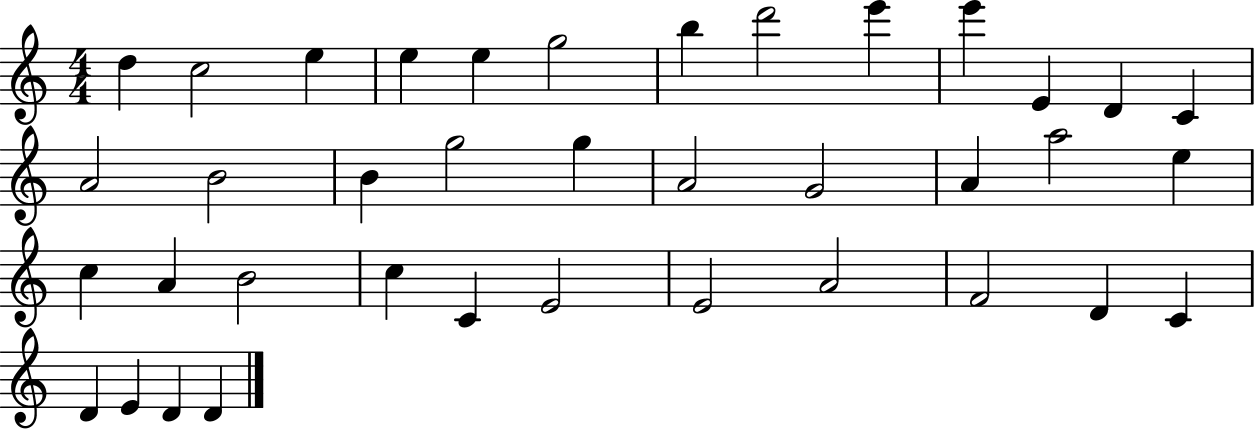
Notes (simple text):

D5/q C5/h E5/q E5/q E5/q G5/h B5/q D6/h E6/q E6/q E4/q D4/q C4/q A4/h B4/h B4/q G5/h G5/q A4/h G4/h A4/q A5/h E5/q C5/q A4/q B4/h C5/q C4/q E4/h E4/h A4/h F4/h D4/q C4/q D4/q E4/q D4/q D4/q